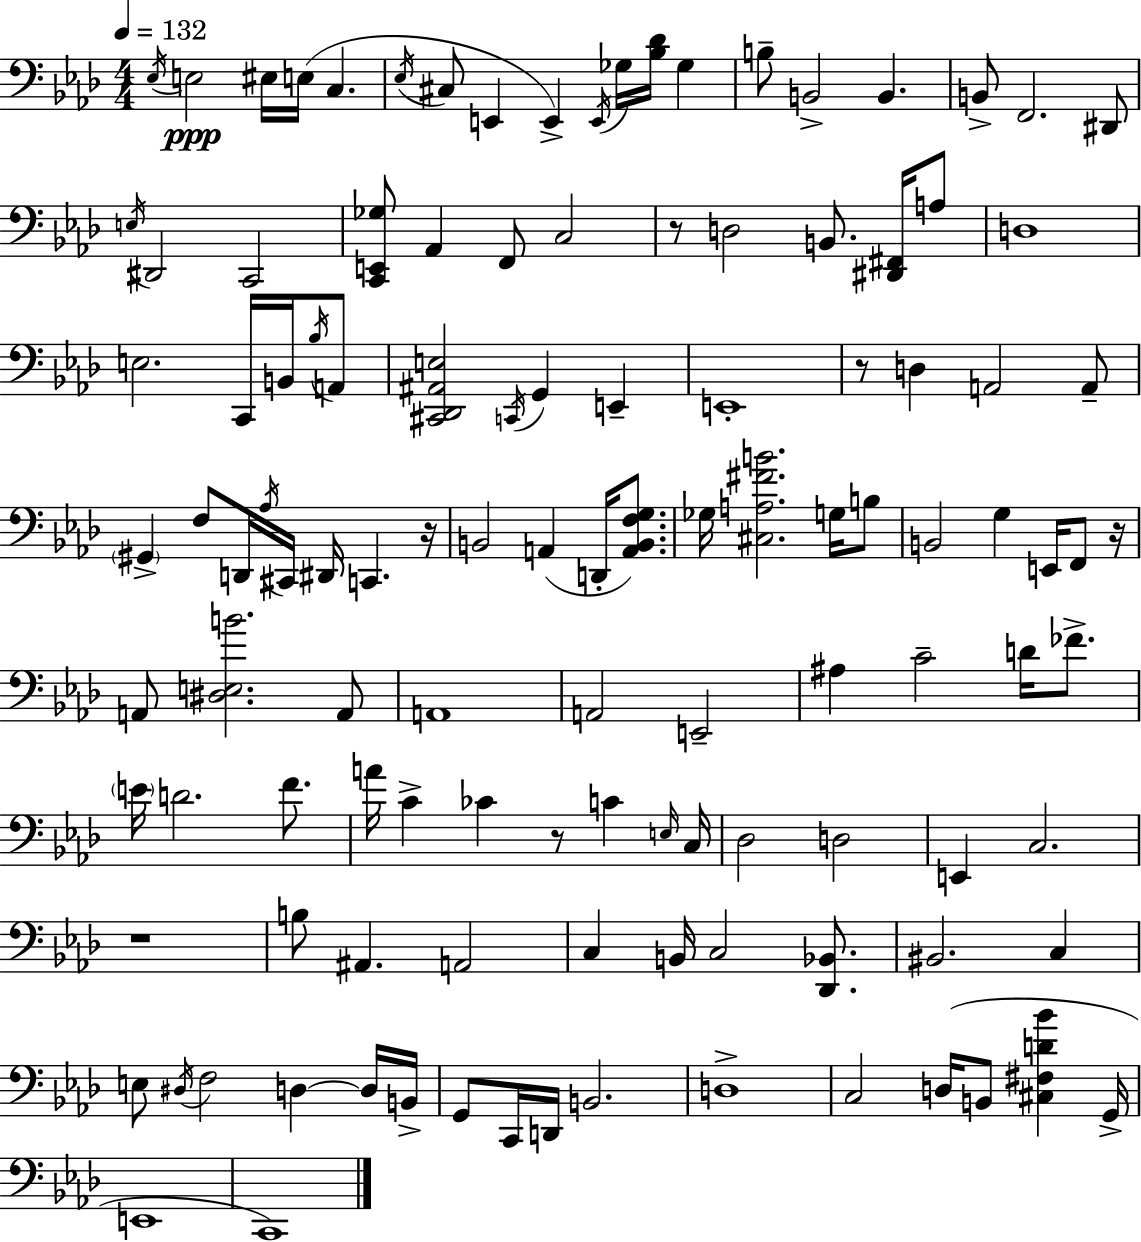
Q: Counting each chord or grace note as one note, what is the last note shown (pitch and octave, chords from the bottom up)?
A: C2